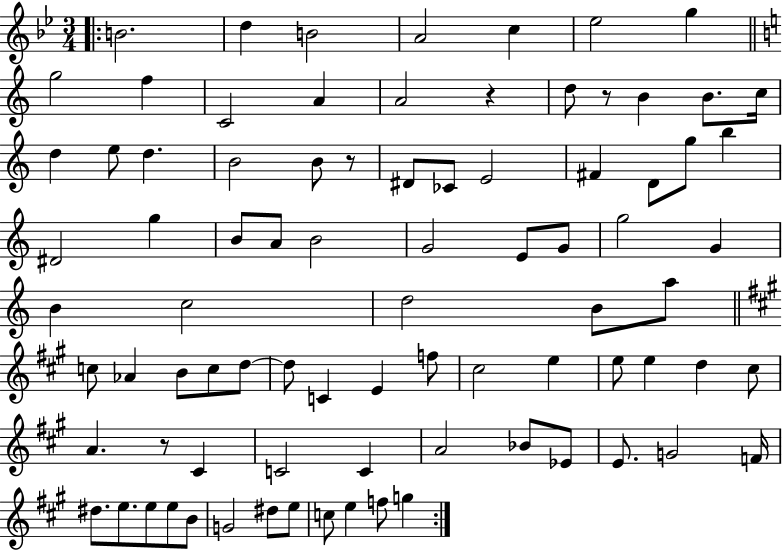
X:1
T:
M:3/4
L:1/8
K:Bb
|: =B6 | d2 =B4 | A4 c2 | e4 g2 ||
K:C
g4 f2 | C4 A2 | A4 z2 | d z B2 B3/2 c/2 |
d2 e d3 | B4 B z | ^D _C E4 | ^F2 D g b2 |
^D4 g2 | B A B4 | G4 E G | g4 G2 |
B2 c4 | d4 B a ||
K:A
=c _A2 B =c d- | d =C2 E2 =f | c4 e2 | e e2 d2 c |
A3 z C2 | =C4 =C2 | A4 _B _E | E3/2 =G4 =F/2 |
^d3/2 e3/2 e e B | =G4 ^d e | =c e2 =f =g2 :|